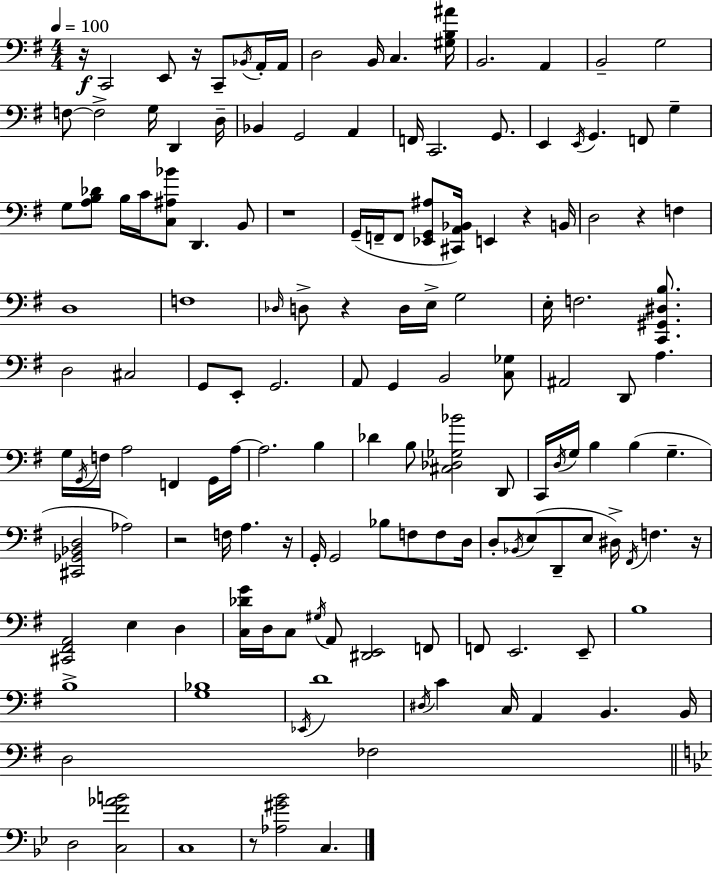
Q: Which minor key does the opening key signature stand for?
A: E minor